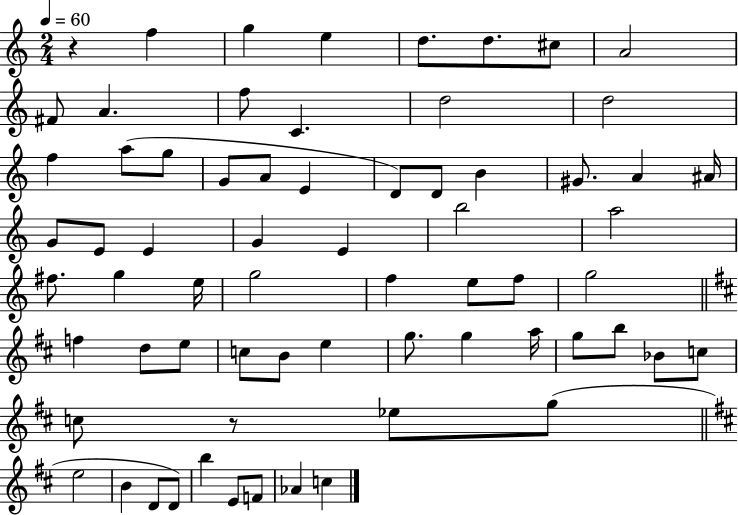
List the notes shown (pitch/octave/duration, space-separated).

R/q F5/q G5/q E5/q D5/e. D5/e. C#5/e A4/h F#4/e A4/q. F5/e C4/q. D5/h D5/h F5/q A5/e G5/e G4/e A4/e E4/q D4/e D4/e B4/q G#4/e. A4/q A#4/s G4/e E4/e E4/q G4/q E4/q B5/h A5/h F#5/e. G5/q E5/s G5/h F5/q E5/e F5/e G5/h F5/q D5/e E5/e C5/e B4/e E5/q G5/e. G5/q A5/s G5/e B5/e Bb4/e C5/e C5/e R/e Eb5/e G5/e E5/h B4/q D4/e D4/e B5/q E4/e F4/e Ab4/q C5/q